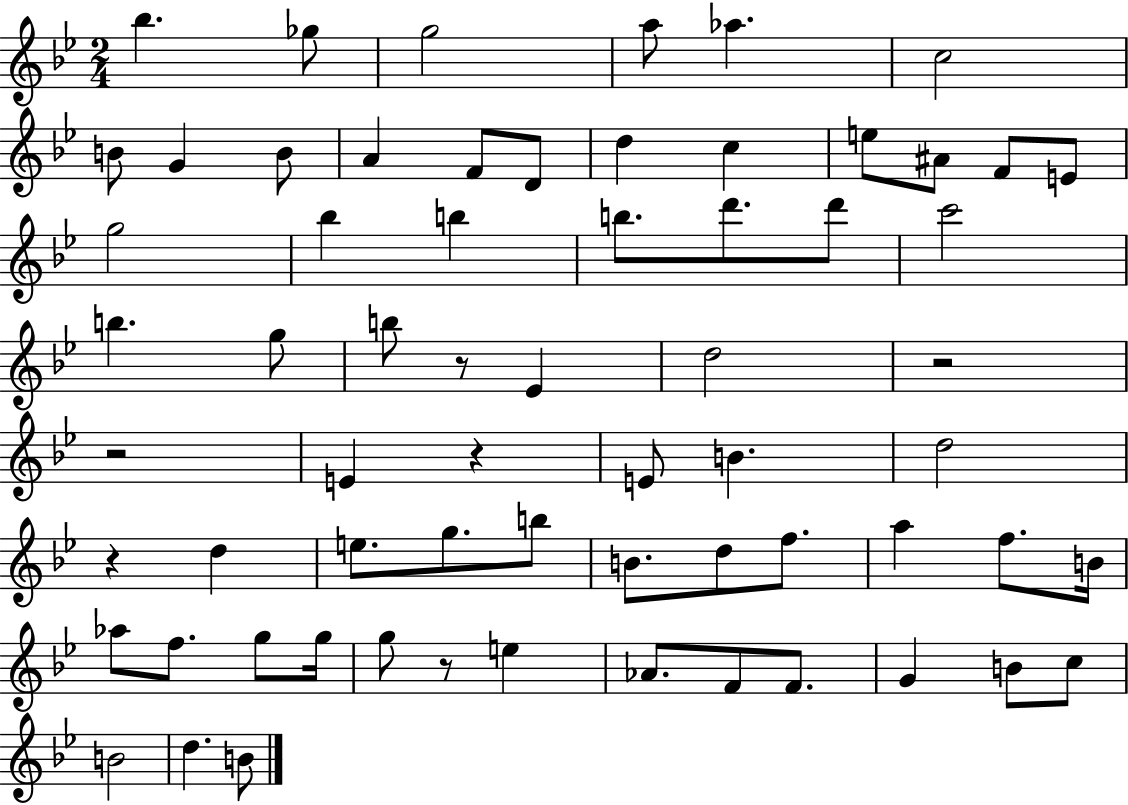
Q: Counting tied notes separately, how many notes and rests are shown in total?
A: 65